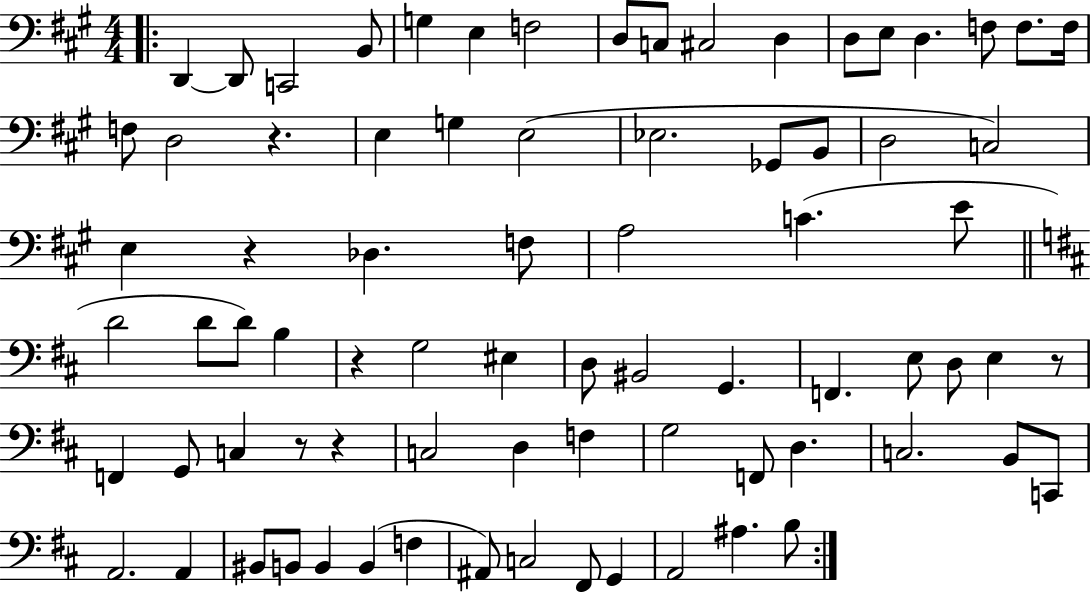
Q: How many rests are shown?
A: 6